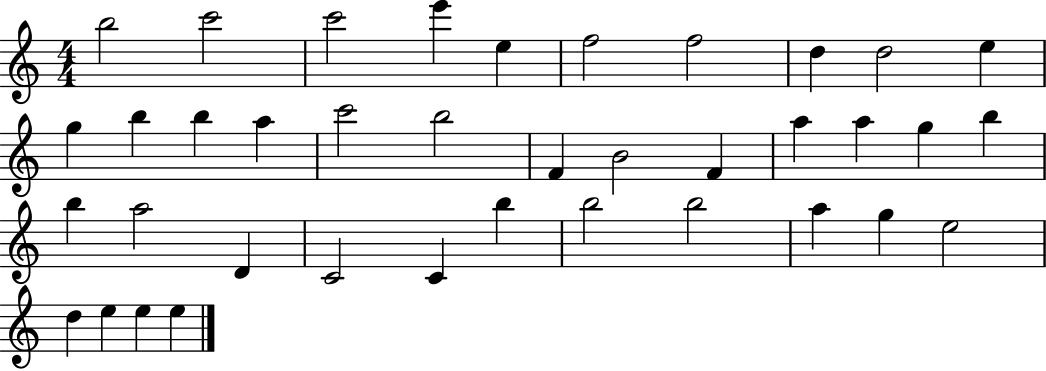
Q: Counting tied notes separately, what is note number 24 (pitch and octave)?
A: B5